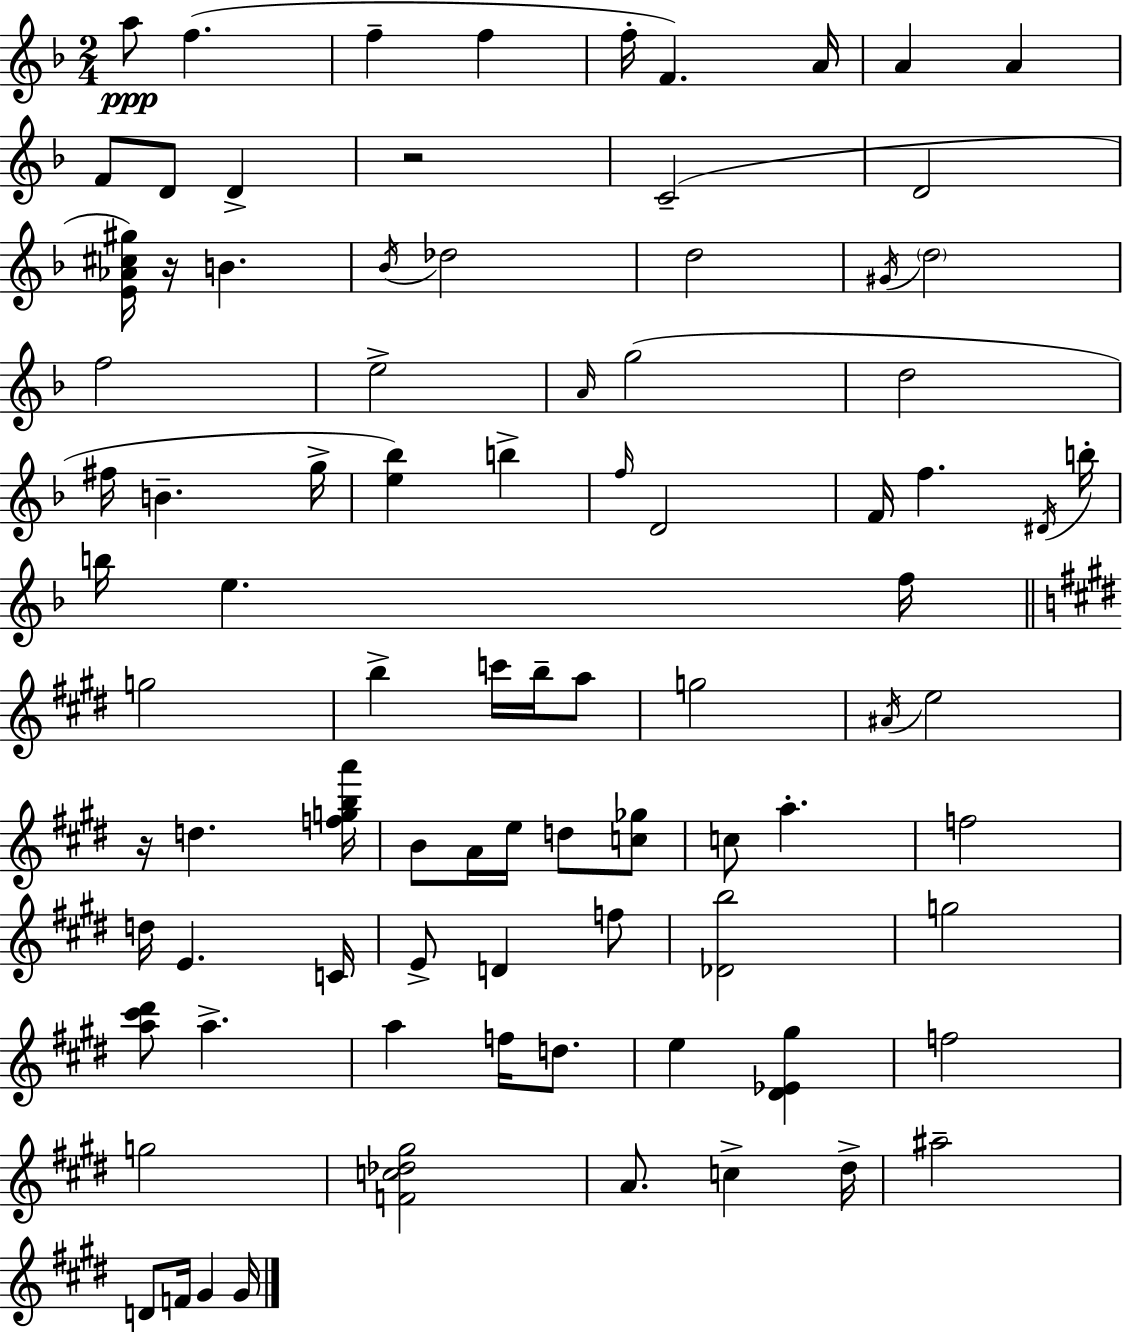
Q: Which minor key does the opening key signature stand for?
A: D minor